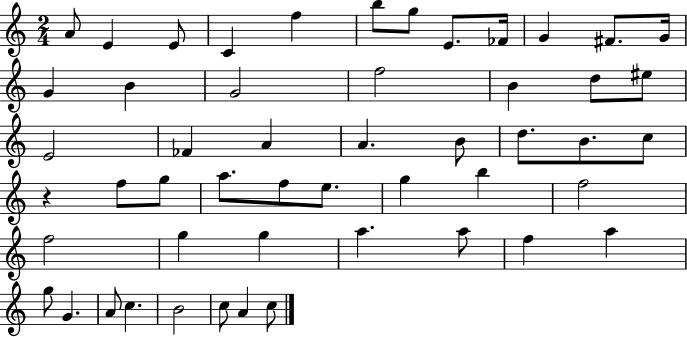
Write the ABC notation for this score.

X:1
T:
M:2/4
L:1/8
K:C
A E2 E | C2 f2 | b g E3/2 _F/2 | G2 ^F3/2 G/2 |
G2 B2 | G4 | f4 | B2 d ^e |
E4 | _F2 A2 | A3 B | d3/2 B3/2 c |
z2 f g | a3/2 f e3/2 | g2 b2 | f4 |
f4 | g2 g2 | a3 a | f2 a2 |
g G3 | A c3 | B4 | c A2 c |]